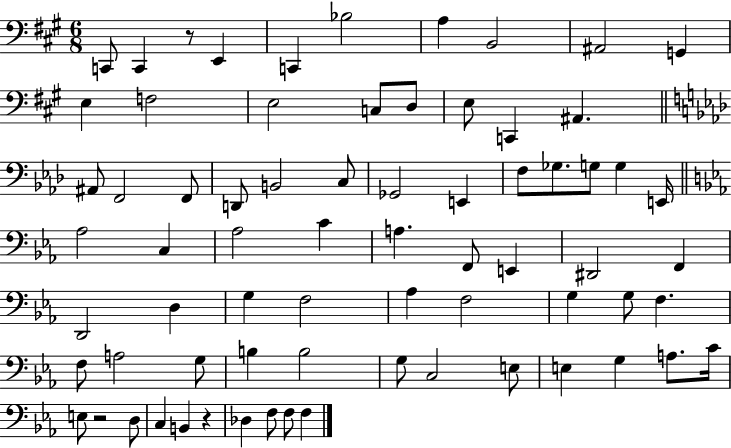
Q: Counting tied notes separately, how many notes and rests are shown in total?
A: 71